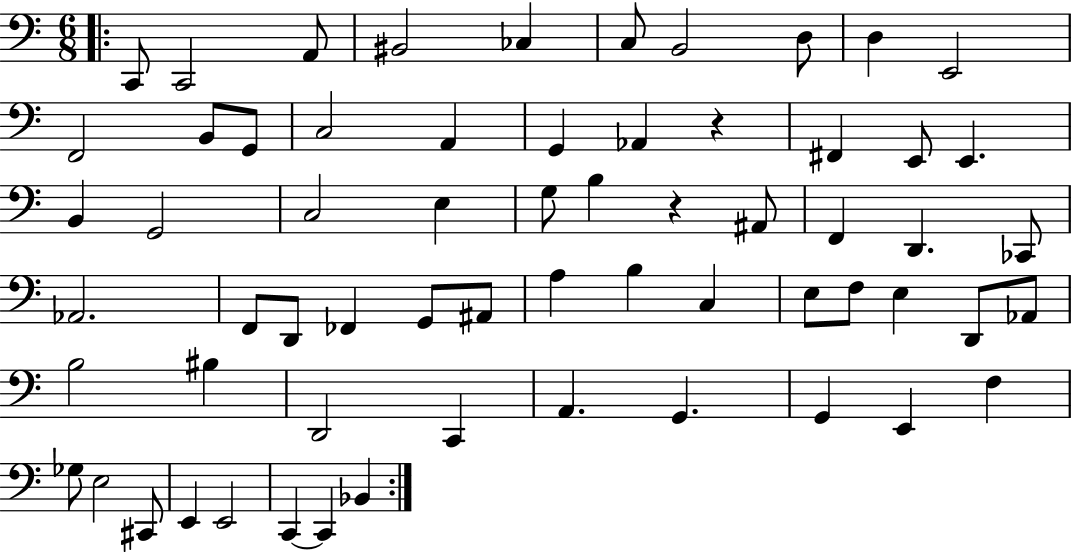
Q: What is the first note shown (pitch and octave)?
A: C2